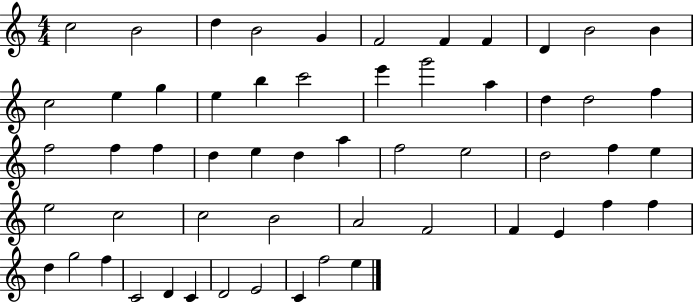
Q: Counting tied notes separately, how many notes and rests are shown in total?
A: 56